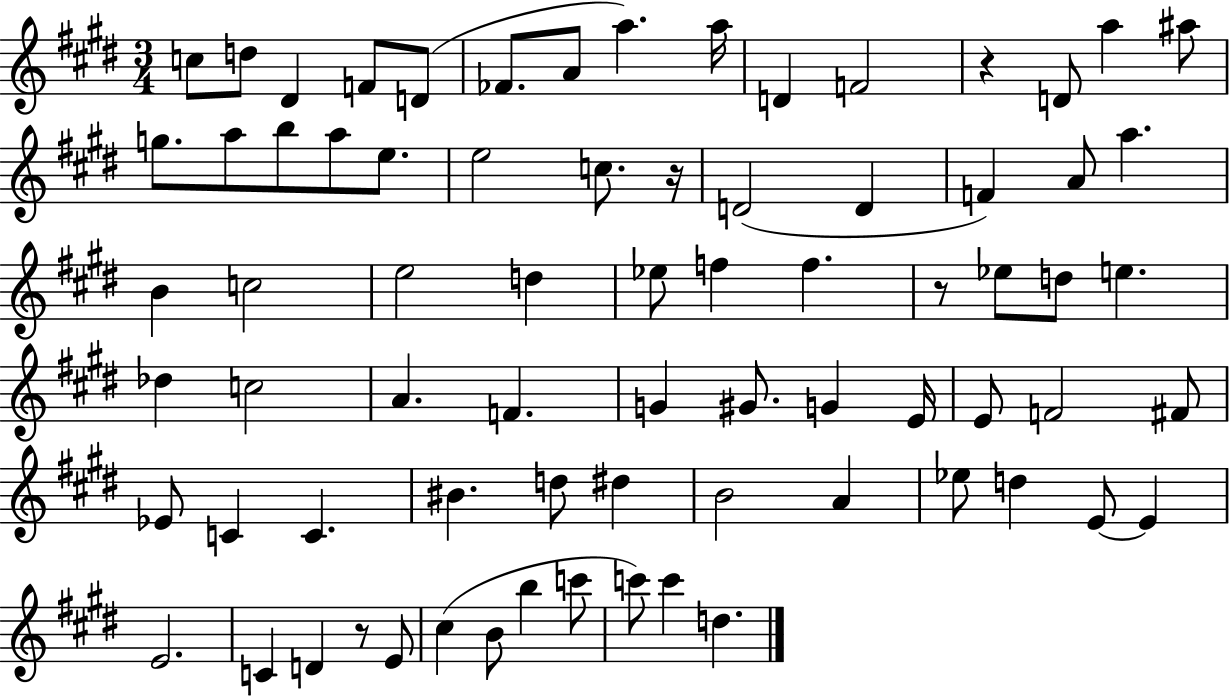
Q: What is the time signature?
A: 3/4